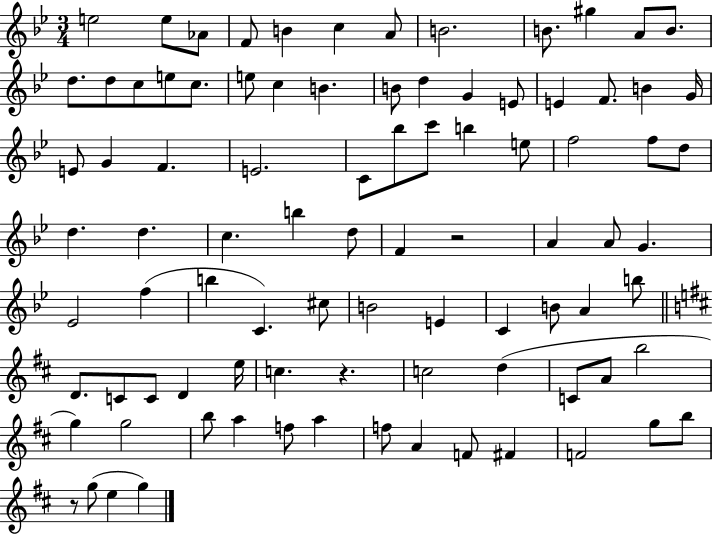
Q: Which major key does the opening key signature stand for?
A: Bb major